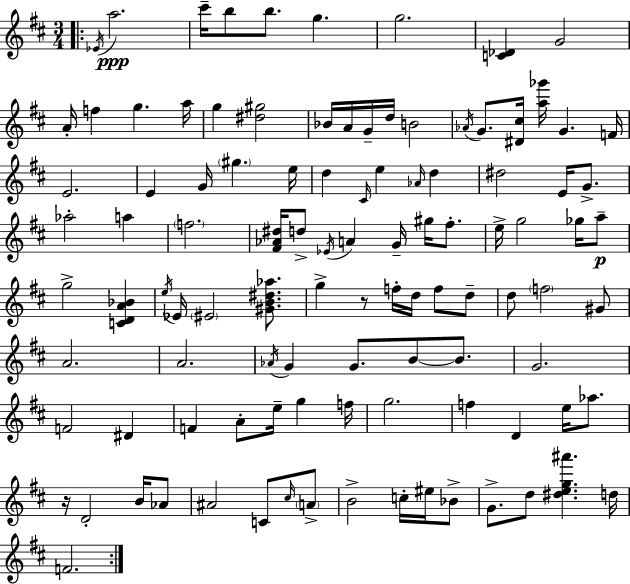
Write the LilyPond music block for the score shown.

{
  \clef treble
  \numericTimeSignature
  \time 3/4
  \key d \major
  \repeat volta 2 { \bar ".|:" \acciaccatura { ees'16 }\ppp a''2. | cis'''16-- b''8 b''8. g''4. | g''2. | <c' des'>4 g'2 | \break a'16-. f''4 g''4. a''16 | g''4 <dis'' gis''>2 | bes'16 a'16 g'16-- d''16 b'2 | \acciaccatura { aes'16 } g'8. <dis' cis''>16 <a'' ges'''>16 g'4. f'16 | \break e'2. | e'4 g'16 \parenthesize gis''4. e''16 | d''4 \grace { cis'16 } e''4 \grace { aes'16 } d''4 | dis''2 e'16 g'8.-> | \break aes''2-. a''4 | \parenthesize f''2. | <fis' aes' dis''>16 d''8-> \acciaccatura { ees'16 } a'4 g'16-- gis''16 fis''8.-. | e''16-> g''2 ges''16 a''8--\p | \break g''2-> <c' d' a' bes'>4 | \acciaccatura { e''16 } ees'16 \parenthesize eis'2 <gis' b' dis'' aes''>8. | g''4-> r8 f''16-. d''16 f''8 d''8-- | d''8 \parenthesize f''2 gis'8 | \break a'2. | a'2. | \acciaccatura { aes'16 } g'4 g'8. b'8~ b'8. | g'2. | \break f'2 dis'4 | f'4 a'8-. e''16-- g''4 f''16 | g''2. | f''4 d'4 e''16 aes''8. | \break r16 d'2-. b'16 aes'8 | ais'2 c'8 \grace { cis''16 } \parenthesize a'8-> | b'2-> c''16-. eis''16 bes'8-> | g'8.-> d''8 <dis'' e'' g'' ais'''>4. d''16 | \break f'2. | }
}